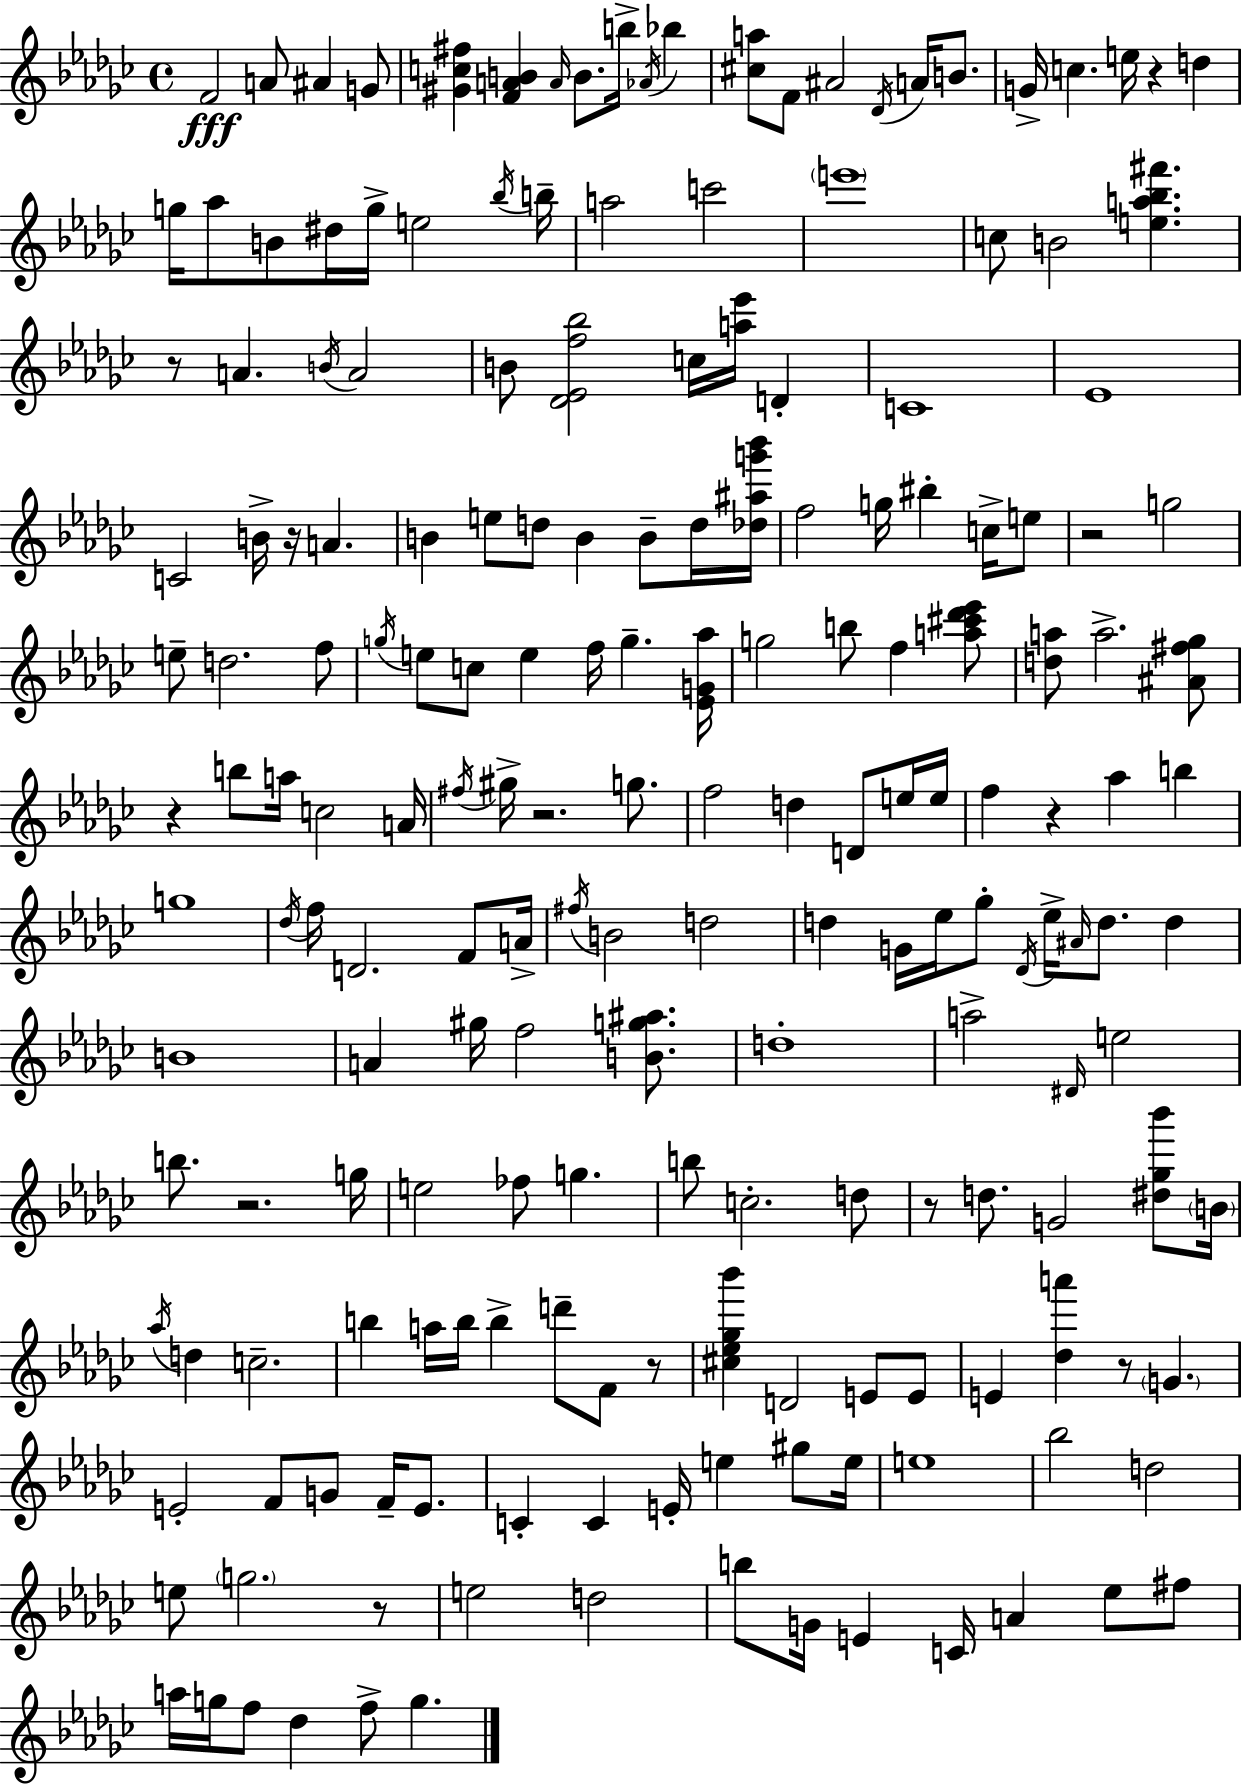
{
  \clef treble
  \time 4/4
  \defaultTimeSignature
  \key ees \minor
  f'2\fff a'8 ais'4 g'8 | <gis' c'' fis''>4 <f' a' b'>4 \grace { a'16 } b'8. b''16-> \acciaccatura { aes'16 } bes''4 | <cis'' a''>8 f'8 ais'2 \acciaccatura { des'16 } a'16 b'8. | g'16-> c''4. e''16 r4 d''4 | \break g''16 aes''8 b'8 dis''16 g''16-> e''2 \acciaccatura { bes''16 } b''16-- | a''2 c'''2 | \parenthesize e'''1 | c''8 b'2 <e'' a'' bes'' fis'''>4. | \break r8 a'4. \acciaccatura { b'16 } a'2 | b'8 <des' ees' f'' bes''>2 c''16 <a'' ees'''>16 d'4-. | c'1 | ees'1 | \break c'2 b'16-> r16 a'4. | b'4 e''8 d''8 b'4 b'8-- d''16 <des'' ais'' g''' bes'''>16 | f''2 g''16 bis''4-. c''16-> e''8 | r2 g''2 | \break e''8-- d''2. f''8 | \acciaccatura { g''16 } e''8 c''8 e''4 f''16 g''4.-- <ees' g' aes''>16 | g''2 b''8 f''4 <a'' cis''' des''' ees'''>8 | <d'' a''>8 a''2.-> <ais' fis'' ges''>8 | \break r4 b''8 a''16 c''2 a'16 | \acciaccatura { fis''16 } gis''16-> r2. g''8. | f''2 d''4 d'8 e''16 e''16 | f''4 r4 aes''4 b''4 | \break g''1 | \acciaccatura { des''16 } f''16 d'2. f'8 a'16-> | \acciaccatura { fis''16 } b'2 d''2 | d''4 g'16 ees''16 ges''8-. \acciaccatura { des'16 } ees''16-> \grace { ais'16 } d''8. d''4 | \break b'1 | a'4 gis''16 f''2 <b' g'' ais''>8. | d''1-. | a''2-> \grace { dis'16 } e''2 | \break b''8. r2. g''16 | e''2 fes''8 g''4. | b''8 c''2.-. d''8 | r8 d''8. g'2 <dis'' ges'' bes'''>8 \parenthesize b'16 | \break \acciaccatura { aes''16 } d''4 c''2.-- | b''4 a''16 b''16 b''4-> d'''8-- f'8 r8 | <cis'' ees'' ges'' bes'''>4 d'2 e'8 e'8 | e'4 <des'' a'''>4 r8 \parenthesize g'4. | \break e'2-. f'8 g'8 f'16-- e'8. | c'4-. c'4 e'16-. e''4 gis''8 e''16 | e''1 | bes''2 d''2 | \break e''8 \parenthesize g''2. r8 | e''2 d''2 | b''8 g'16 e'4 c'16 a'4 ees''8 fis''8 | a''16 g''16 f''8 des''4 f''8-> g''4. | \break \bar "|."
}